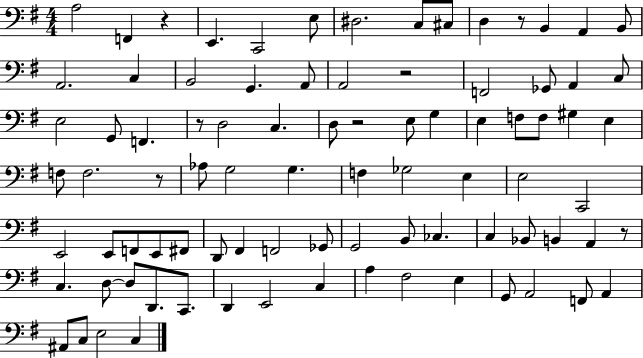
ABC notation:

X:1
T:
M:4/4
L:1/8
K:G clef=bass
A,4 =F,,2 z2 | E,,3 C,,4 E, | ^D,6 C, ^C, | D,2 z B,,2 A,,2 B,, |
A,,6 C,2 | B,,4 G,,3 A,, | A,,4 z4 | =F,,4 _G,, A,,2 C, |
E,4 G,, =F,,3 | z D,4 C,3 | D, z4 E, G,2 | E,2 =F, =F, ^G,2 E,2 |
=F, =F,6 z | _A, G,4 G,3 | =F,2 _G,4 E,2 | E,4 C,,4 |
E,,4 E,, =F,, E,, ^F,, | D,, F,,2 =F,,4 _G,, | G,,4 B,, _C,3 | C,2 _B,, =B,,2 A,,2 z |
C,3 D,- D, D,,3/2 C,,3/2 | D,,2 E,,4 C,2 | A,2 F,4 E,2 | G,, A,,4 =F,, A,,2 |
^A,, C, E,4 C,2 |]